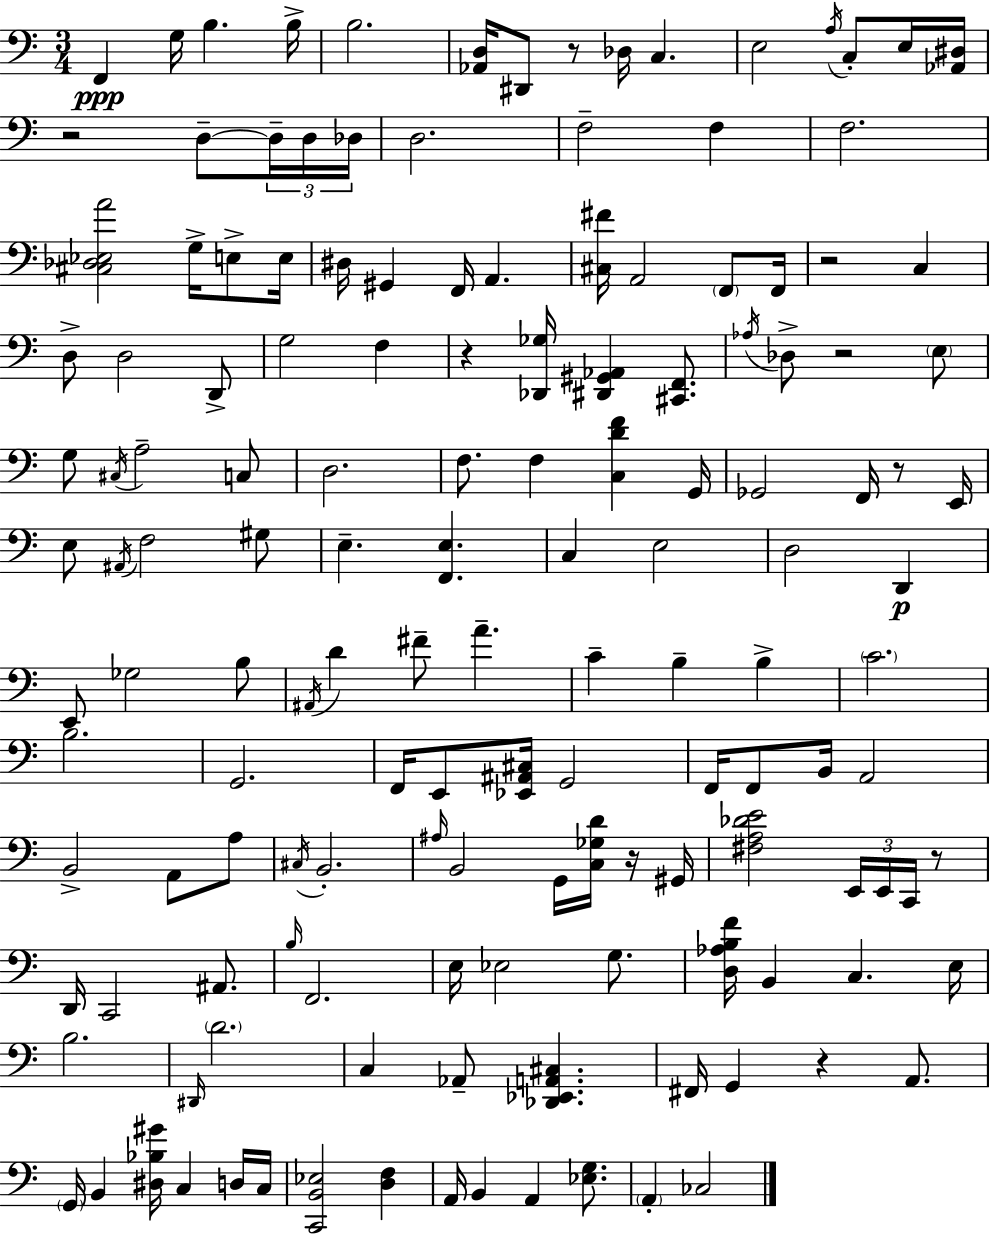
{
  \clef bass
  \numericTimeSignature
  \time 3/4
  \key c \major
  f,4\ppp g16 b4. b16-> | b2. | <aes, d>16 dis,8 r8 des16 c4. | e2 \acciaccatura { a16 } c8-. e16 <aes, dis>16 | \break r2 d8--~ \tuplet 3/2 { d16-- d16 des16 } | d2. | f2-- f4 | f2. | \break <cis des ees a'>2 g16-> e8-> e16 | dis16 gis,4 f,16 a,4. | <cis fis'>16 a,2 \parenthesize f,8 f,16 | r2 c4 | \break d8-> d2 d,8-> | g2 f4 | r4 <des, ges>16 <dis, gis, aes,>4 <cis, f,>8. | \acciaccatura { aes16 } des8-> r2 \parenthesize e8 | \break g8 \acciaccatura { cis16 } a2-- c8 | d2. | f8. f4 <c d' f'>4 g,16 | ges,2 f,16 r8 e,16 | \break e8 \acciaccatura { ais,16 } f2 gis8 | e4.-- <f, e>4. | c4 e2 | d2 d,4\p | \break e,8 ges2 b8 | \acciaccatura { ais,16 } d'4 fis'8-- a'4.-- | c'4-- b4-- b4-> | \parenthesize c'2. | \break b2. | g,2. | f,16 e,8 <ees, ais, cis>16 g,2 | f,16 f,8 b,16 a,2 | \break b,2-> a,8 a8 | \acciaccatura { cis16 } b,2.-. | \grace { ais16 } b,2 g,16 <c ges d'>16 r16 gis,16 | <fis a des' e'>2 \tuplet 3/2 { e,16 e,16 c,16 } r8 | \break d,16 c,2 ais,8. | \grace { b16 } f,2. | e16 ees2 g8. | <d aes b f'>16 b,4 c4. e16 | \break b2. | \grace { dis,16 } \parenthesize d'2. | c4 aes,8-- <des, ees, a, cis>4. | fis,16 g,4 r4 a,8. | \break \parenthesize g,16 b,4 <dis bes gis'>16 c4 d16 c16 | <c, b, ees>2 <d f>4 | a,16 b,4 a,4 <ees g>8. | \parenthesize a,4-. ces2 | \break \bar "|."
}